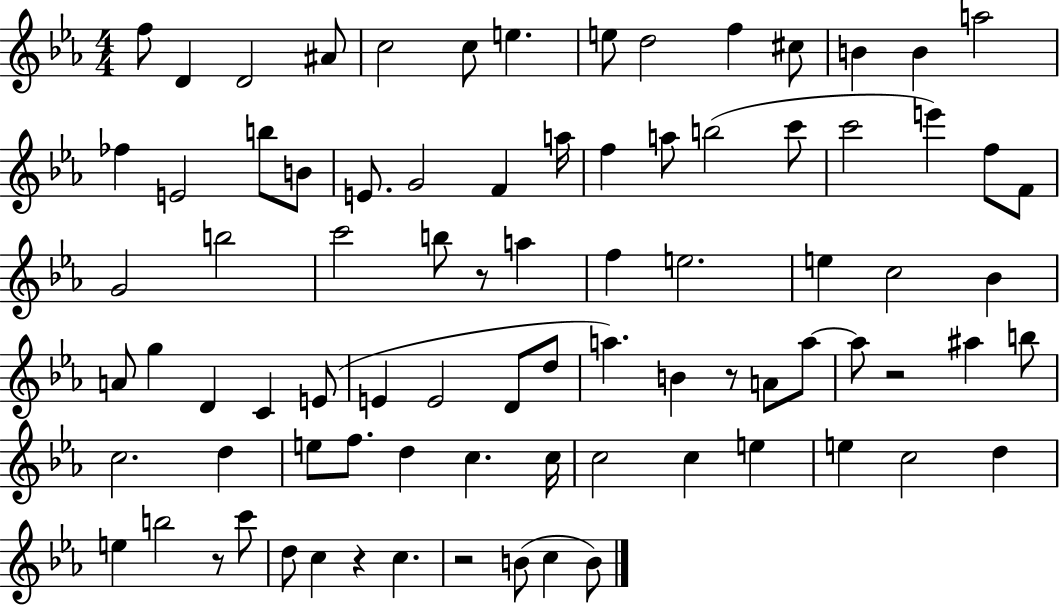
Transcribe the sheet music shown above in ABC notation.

X:1
T:
M:4/4
L:1/8
K:Eb
f D2 D4 ^A | c4 c =e3 | =e d4 f2 ^c | =B2 =B2 =a4 |
_f2 =E4 =b =B | =E3/2 G4 F2 =a/2 | f2 =a (=b4 c' | c'4 =e'2) f F |
G4 =b4 | c'4 =b z =a2 | f2 =e6 | =e2 c4 B2 |
=A g2 D2 C2 (=E | =E2 =E4 D d | =a3) =B2 z =A =a- | =a z4 ^a2 =b |
c6 d2 | =e f3/2 d2 c3 c/2 | c4 c2 =e2 | =e2 c4 d2 |
=e2 =b4 z c' | d c2 z2 c3 | z4 (=B c2 =B) |]